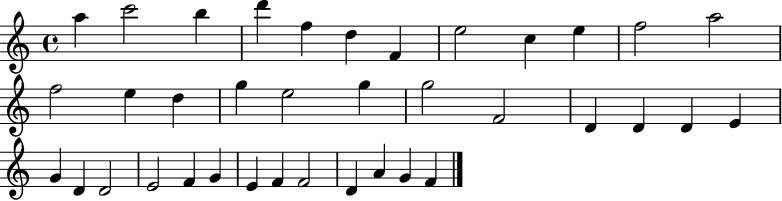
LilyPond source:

{
  \clef treble
  \time 4/4
  \defaultTimeSignature
  \key c \major
  a''4 c'''2 b''4 | d'''4 f''4 d''4 f'4 | e''2 c''4 e''4 | f''2 a''2 | \break f''2 e''4 d''4 | g''4 e''2 g''4 | g''2 f'2 | d'4 d'4 d'4 e'4 | \break g'4 d'4 d'2 | e'2 f'4 g'4 | e'4 f'4 f'2 | d'4 a'4 g'4 f'4 | \break \bar "|."
}